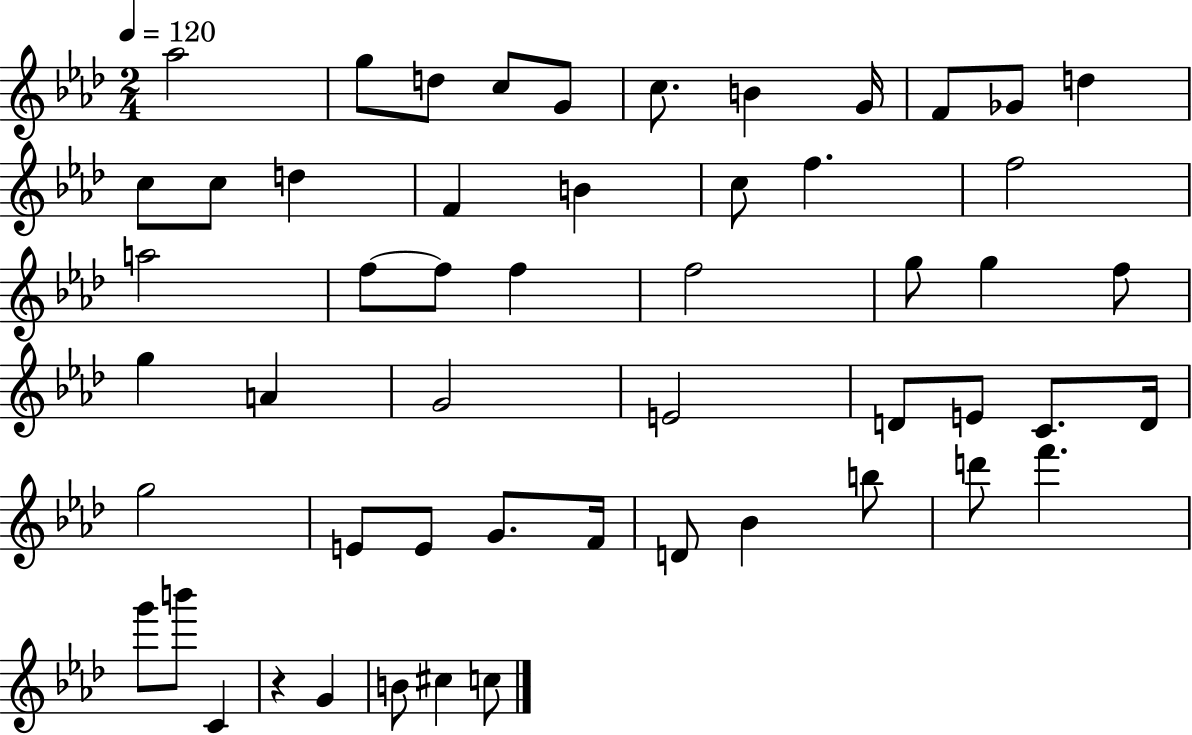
Ab5/h G5/e D5/e C5/e G4/e C5/e. B4/q G4/s F4/e Gb4/e D5/q C5/e C5/e D5/q F4/q B4/q C5/e F5/q. F5/h A5/h F5/e F5/e F5/q F5/h G5/e G5/q F5/e G5/q A4/q G4/h E4/h D4/e E4/e C4/e. D4/s G5/h E4/e E4/e G4/e. F4/s D4/e Bb4/q B5/e D6/e F6/q. G6/e B6/e C4/q R/q G4/q B4/e C#5/q C5/e